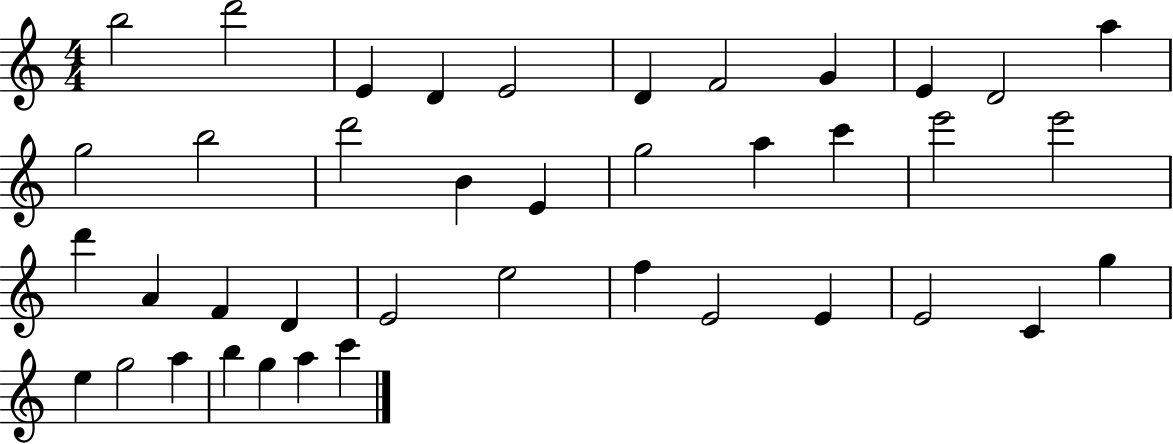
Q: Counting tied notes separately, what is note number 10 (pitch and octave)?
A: D4